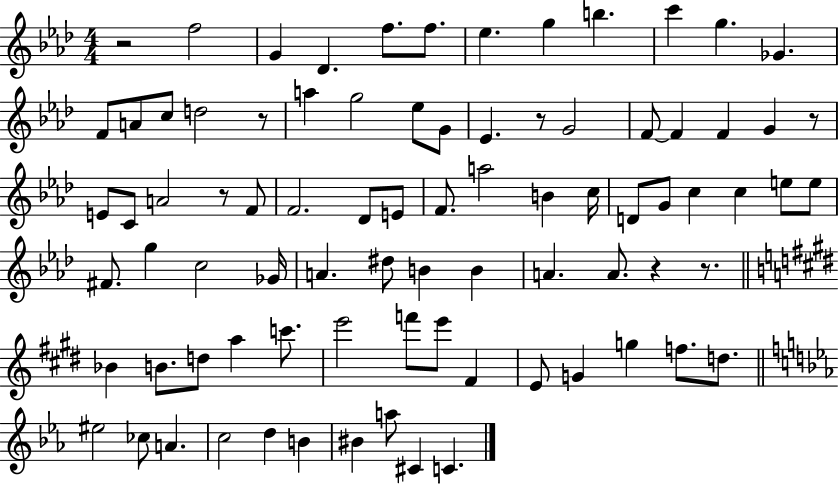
R/h F5/h G4/q Db4/q. F5/e. F5/e. Eb5/q. G5/q B5/q. C6/q G5/q. Gb4/q. F4/e A4/e C5/e D5/h R/e A5/q G5/h Eb5/e G4/e Eb4/q. R/e G4/h F4/e F4/q F4/q G4/q R/e E4/e C4/e A4/h R/e F4/e F4/h. Db4/e E4/e F4/e. A5/h B4/q C5/s D4/e G4/e C5/q C5/q E5/e E5/e F#4/e. G5/q C5/h Gb4/s A4/q. D#5/e B4/q B4/q A4/q. A4/e. R/q R/e. Bb4/q B4/e. D5/e A5/q C6/e. E6/h F6/e E6/e F#4/q E4/e G4/q G5/q F5/e. D5/e. E#5/h Cb5/e A4/q. C5/h D5/q B4/q B#4/q A5/e C#4/q C4/q.